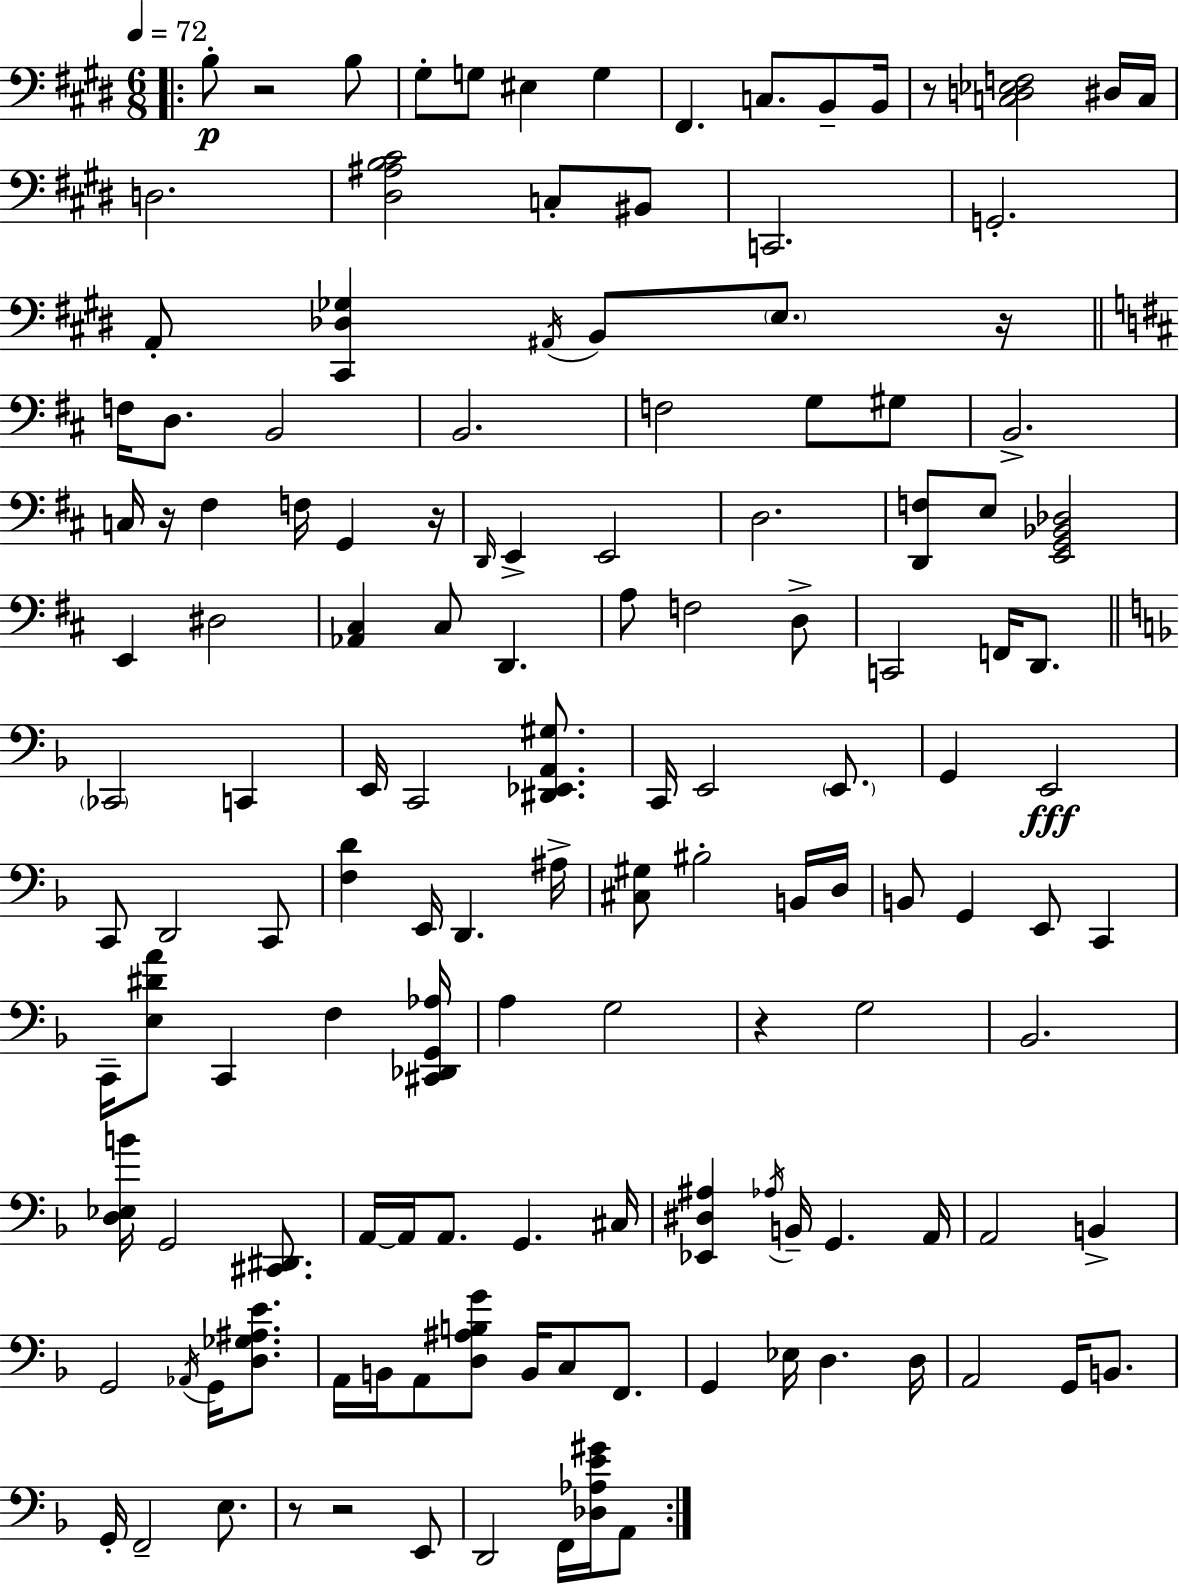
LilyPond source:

{
  \clef bass
  \numericTimeSignature
  \time 6/8
  \key e \major
  \tempo 4 = 72
  \repeat volta 2 { \bar ".|:" b8-.\p r2 b8 | gis8-. g8 eis4 g4 | fis,4. c8. b,8-- b,16 | r8 <c d ees f>2 dis16 c16 | \break d2. | <dis ais b cis'>2 c8-. bis,8 | c,2. | g,2.-. | \break a,8-. <cis, des ges>4 \acciaccatura { ais,16 } b,8 \parenthesize e8. r16 | \bar "||" \break \key d \major f16 d8. b,2 | b,2. | f2 g8 gis8 | b,2.-> | \break c16 r16 fis4 f16 g,4 r16 | \grace { d,16 } e,4-> e,2 | d2. | <d, f>8 e8 <e, g, bes, des>2 | \break e,4 dis2 | <aes, cis>4 cis8 d,4. | a8 f2 d8-> | c,2 f,16 d,8. | \break \bar "||" \break \key f \major \parenthesize ces,2 c,4 | e,16 c,2 <dis, ees, a, gis>8. | c,16 e,2 \parenthesize e,8. | g,4 e,2\fff | \break c,8 d,2 c,8 | <f d'>4 e,16 d,4. ais16-> | <cis gis>8 bis2-. b,16 d16 | b,8 g,4 e,8 c,4 | \break c,16-- <e dis' a'>8 c,4 f4 <cis, des, g, aes>16 | a4 g2 | r4 g2 | bes,2. | \break <d ees b'>16 g,2 <cis, dis,>8. | a,16~ a,16 a,8. g,4. cis16 | <ees, dis ais>4 \acciaccatura { aes16 } b,16-- g,4. a,16 | a,2 b,4-> | \break g,2 \acciaccatura { aes,16 } g,16 <d ges ais e'>8. | a,16 b,16 a,8 <d ais b g'>8 b,16 c8 f,8. | g,4 ees16 d4. d16 | a,2 g,16 b,8. | \break g,16-. f,2-- e8. | r8 r2 e,8 | d,2 f,16 <des aes e' gis'>16 a,8 | }
}